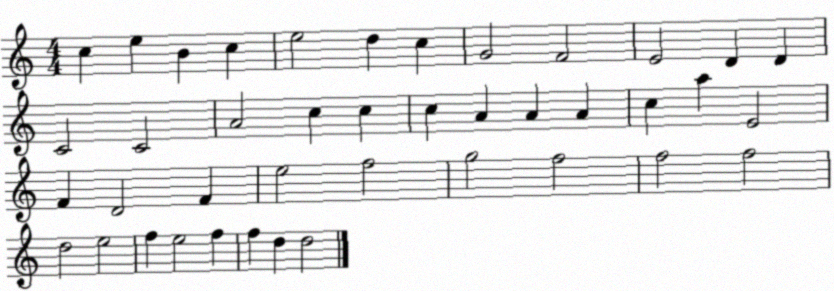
X:1
T:
M:4/4
L:1/8
K:C
c2 e2 B2 c2 | e4 d2 c2 | G4 F4 | E4 D2 D2 |
C4 C4 | A4 c2 c2 | c2 A2 A2 A2 | c2 a2 E4 |
F2 D4 F2 | e4 f4 | g4 f4 | f4 f4 |
d4 e4 | f2 e4 f2 | f2 d2 d4 |]